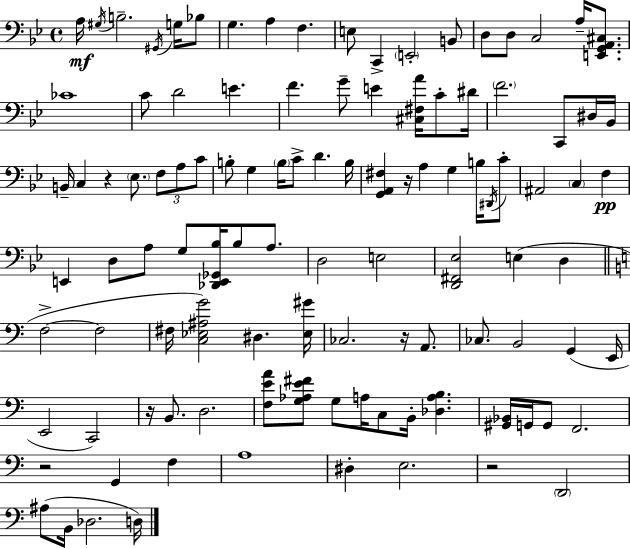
X:1
T:
M:C
L:1/8
K:Bb clef=bass
!mf!A,/2 {/^G,/2} !tenuto!=B,6 {/^G,,/2} =G,/2 _B, | G,3 A,2 F,3 | =E, !accent!C,,2 .=E,,4 =B,, | D, D, C,4 !tenuto!A,/2 [=E,,G,,A,,^C,]3/2 |
_C8 | C D4 =E3 | F3 !tenuto!G =E2 [^C,^F,A]/2 .=C ^D/2 | F6 C,, ^D,/2 B,,/2 |
!tenuto!=B,,/2 C,2 z2 E,3/2 (3F, A, C | .=B, G,2 =B,/2 !accent!C D3 =B,/2 | [G,,A,,^F,]2 z/2 A,2 G,2 =B,/2 {/^D,,/2} .C | ^A,,4 C,2 !pp!F,2 |
=E,,2 D, A, G, [_D,,=E,,_G,,B,]/2 B, A,3/2 | D,4 =E,4 | [D,,^F,,E,]4 (=E,2 D,2 ||
K:Am clef=bass
!accent!F,4- F,4 | ^F,/2 [C,_E,^A,G]4) ^D,3 [_E,^G]/2 | _C,6 z/2 A,,3/2 | _C,3/2 B,,4 (G,,2 E,,/2 |
E,,4 C,,4) | z/2 B,,3/2 D,6 | [F,EA] [G,_A,E^F] G, =A,/2 C, .B,,/2 [_D,=A,B,]3 | [^G,,_B,,]/2 =G,,/2 =G,, F,,6 |
z4 G,,2 F,2 | A,8 | .^D,2 E,6 | z4 D,,4 |
(^A, B,,/2 _D,6 =D,/2) |]